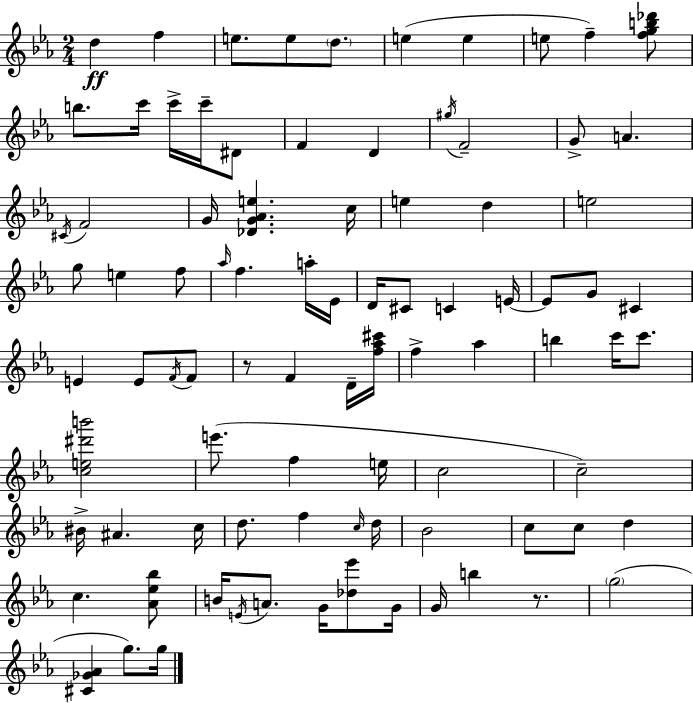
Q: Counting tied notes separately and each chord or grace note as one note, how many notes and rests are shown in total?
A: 88